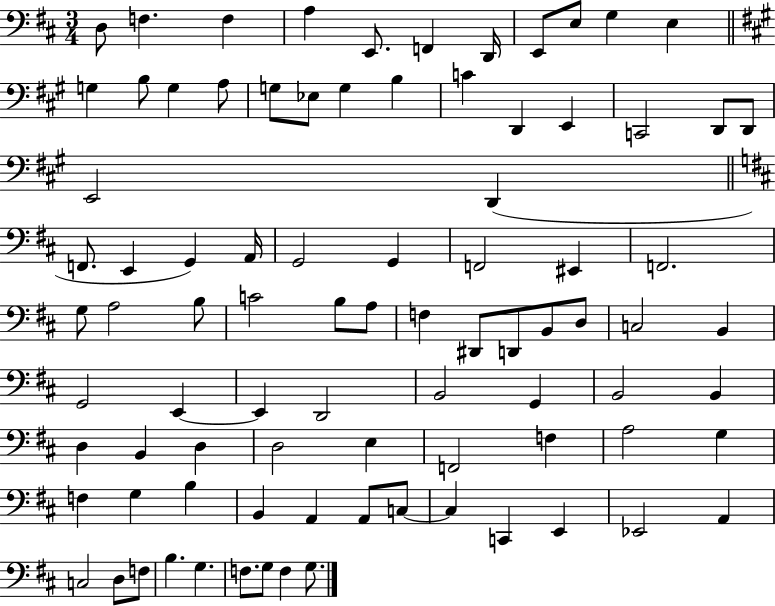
D3/e F3/q. F3/q A3/q E2/e. F2/q D2/s E2/e E3/e G3/q E3/q G3/q B3/e G3/q A3/e G3/e Eb3/e G3/q B3/q C4/q D2/q E2/q C2/h D2/e D2/e E2/h D2/q F2/e. E2/q G2/q A2/s G2/h G2/q F2/h E#2/q F2/h. G3/e A3/h B3/e C4/h B3/e A3/e F3/q D#2/e D2/e B2/e D3/e C3/h B2/q G2/h E2/q E2/q D2/h B2/h G2/q B2/h B2/q D3/q B2/q D3/q D3/h E3/q F2/h F3/q A3/h G3/q F3/q G3/q B3/q B2/q A2/q A2/e C3/e C3/q C2/q E2/q Eb2/h A2/q C3/h D3/e F3/e B3/q. G3/q. F3/e. G3/e F3/q G3/e.